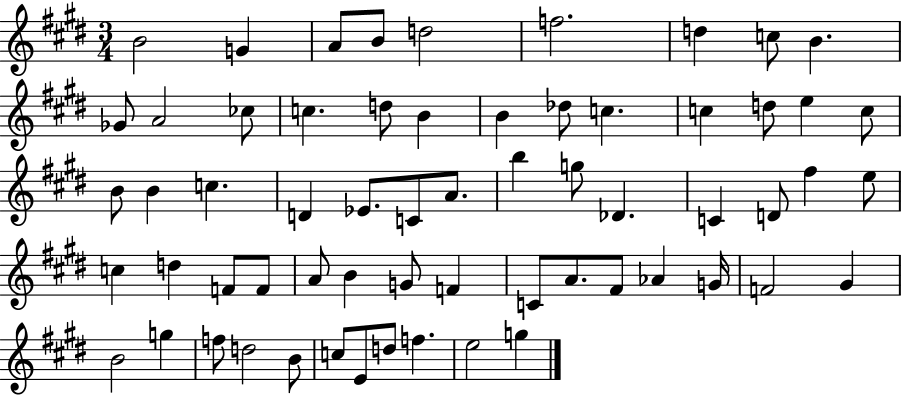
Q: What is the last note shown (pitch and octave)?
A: G5